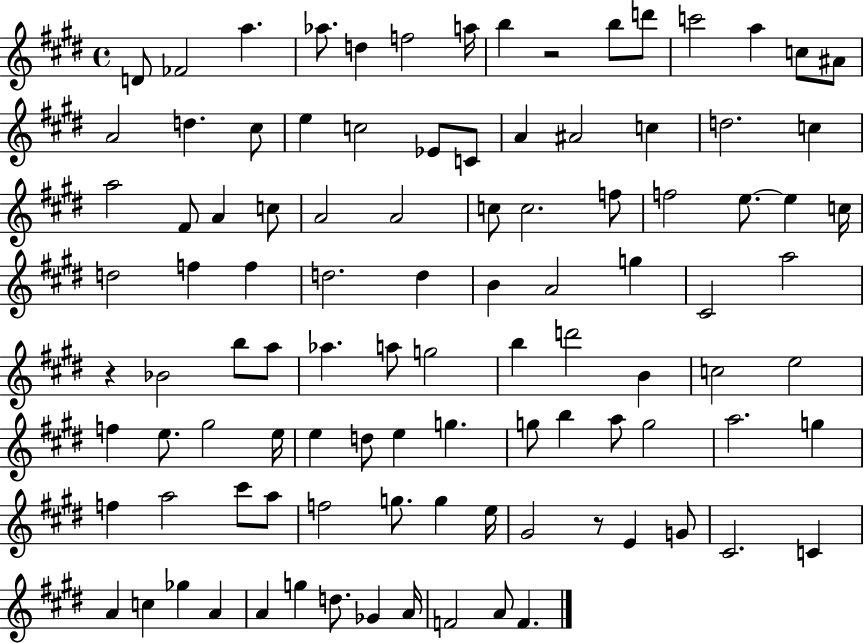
{
  \clef treble
  \time 4/4
  \defaultTimeSignature
  \key e \major
  d'8 fes'2 a''4. | aes''8. d''4 f''2 a''16 | b''4 r2 b''8 d'''8 | c'''2 a''4 c''8 ais'8 | \break a'2 d''4. cis''8 | e''4 c''2 ees'8 c'8 | a'4 ais'2 c''4 | d''2. c''4 | \break a''2 fis'8 a'4 c''8 | a'2 a'2 | c''8 c''2. f''8 | f''2 e''8.~ e''4 c''16 | \break d''2 f''4 f''4 | d''2. d''4 | b'4 a'2 g''4 | cis'2 a''2 | \break r4 bes'2 b''8 a''8 | aes''4. a''8 g''2 | b''4 d'''2 b'4 | c''2 e''2 | \break f''4 e''8. gis''2 e''16 | e''4 d''8 e''4 g''4. | g''8 b''4 a''8 g''2 | a''2. g''4 | \break f''4 a''2 cis'''8 a''8 | f''2 g''8. g''4 e''16 | gis'2 r8 e'4 g'8 | cis'2. c'4 | \break a'4 c''4 ges''4 a'4 | a'4 g''4 d''8. ges'4 a'16 | f'2 a'8 f'4. | \bar "|."
}